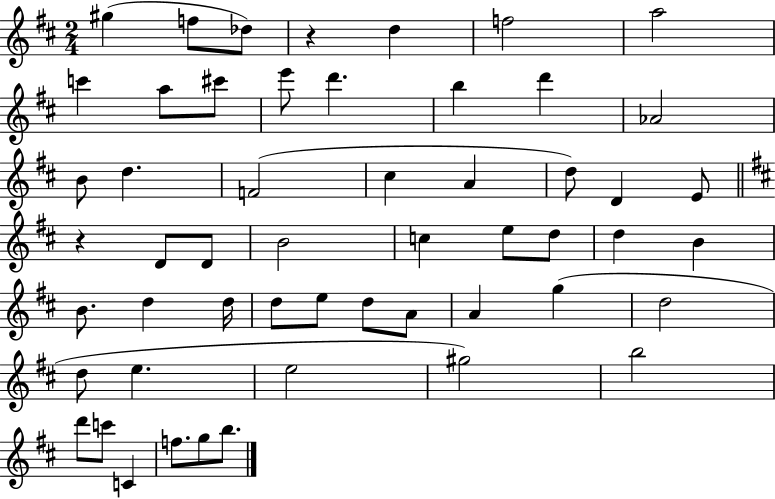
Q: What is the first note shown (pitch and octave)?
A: G#5